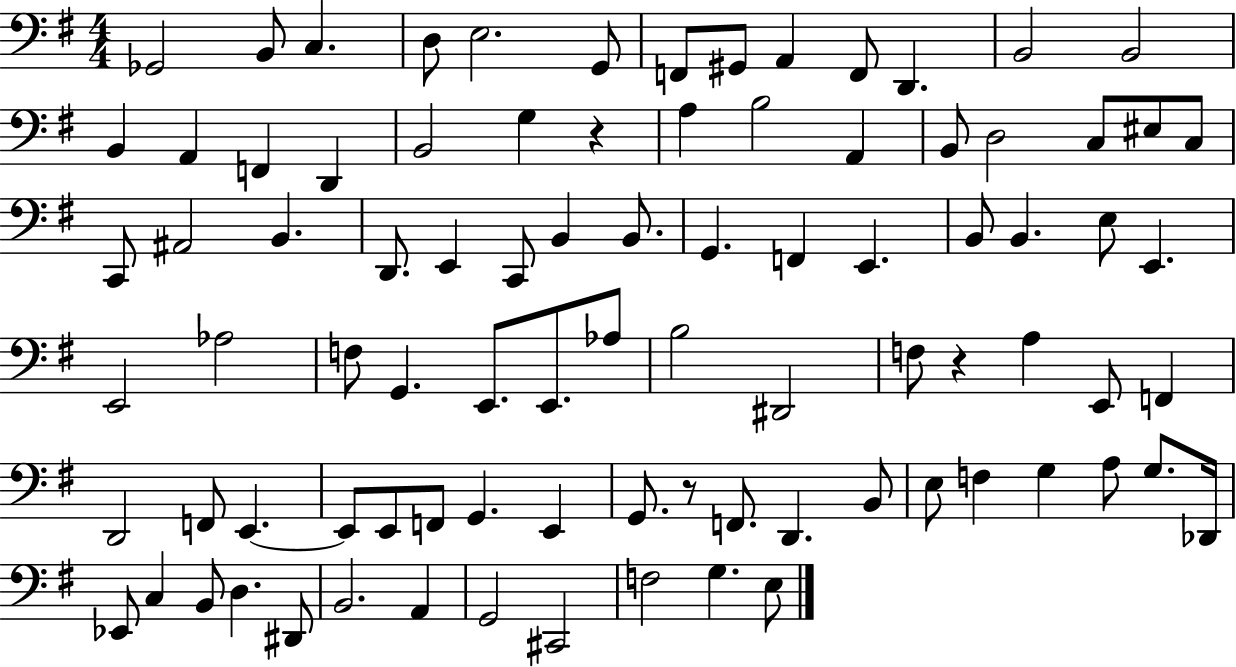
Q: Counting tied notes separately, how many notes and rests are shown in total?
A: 88